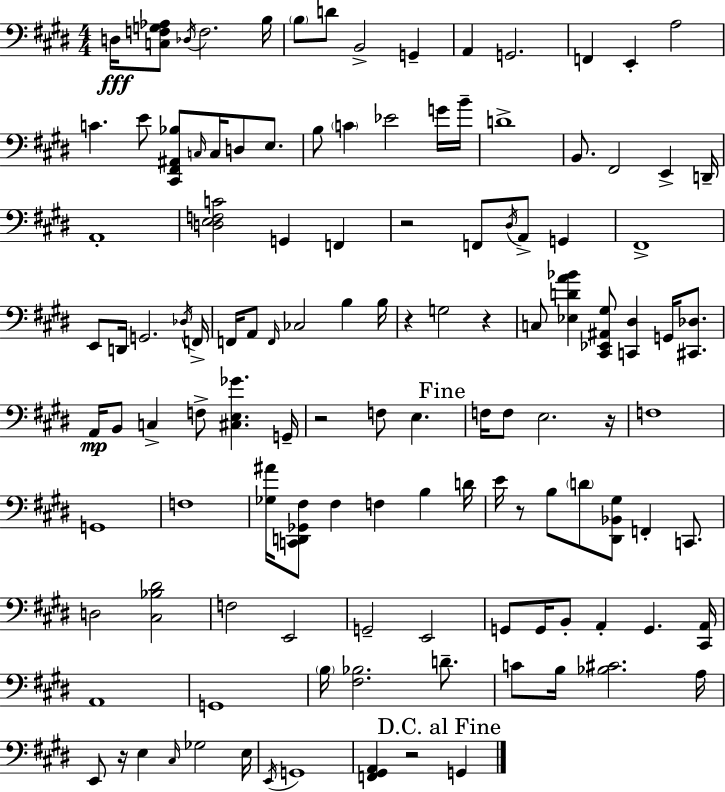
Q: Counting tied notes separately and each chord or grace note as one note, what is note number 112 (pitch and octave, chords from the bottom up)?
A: G2